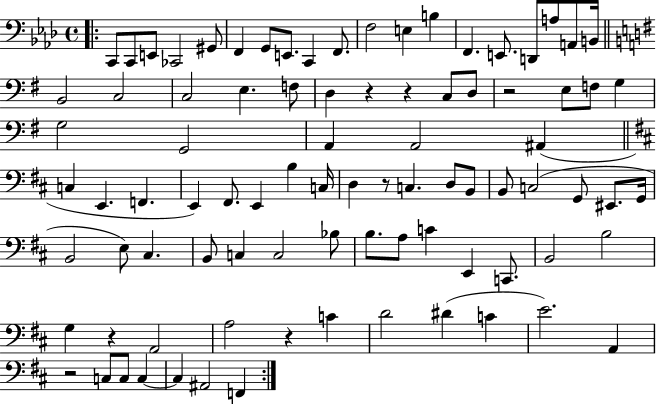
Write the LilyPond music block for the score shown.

{
  \clef bass
  \time 4/4
  \defaultTimeSignature
  \key aes \major
  \repeat volta 2 { \bar ".|:" c,8 c,8 e,8 ces,2 gis,8 | f,4 g,8 e,8. c,4 f,8. | f2 e4 b4 | f,4. e,8. d,8 a8 a,8 b,16 | \break \bar "||" \break \key g \major b,2 c2 | c2 e4. f8 | d4 r4 r4 c8 d8 | r2 e8 f8 g4 | \break g2 g,2 | a,4 a,2 ais,4( | \bar "||" \break \key b \minor c4 e,4. f,4. | e,4) fis,8. e,4 b4 c16 | d4 r8 c4. d8 b,8 | b,8 c2( g,8 eis,8. g,16 | \break b,2 e8) cis4. | b,8 c4 c2 bes8 | b8. a8 c'4 e,4 c,8. | b,2 b2 | \break g4 r4 a,2 | a2 r4 c'4 | d'2 dis'4( c'4 | e'2.) a,4 | \break r2 c8 c8 c4~ | c4 ais,2 f,4 | }
}